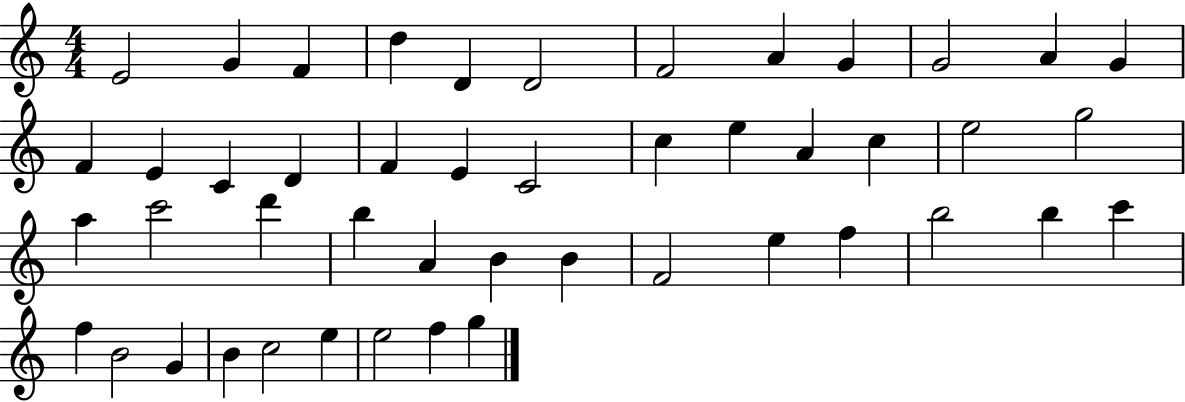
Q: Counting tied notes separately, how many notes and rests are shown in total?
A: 47